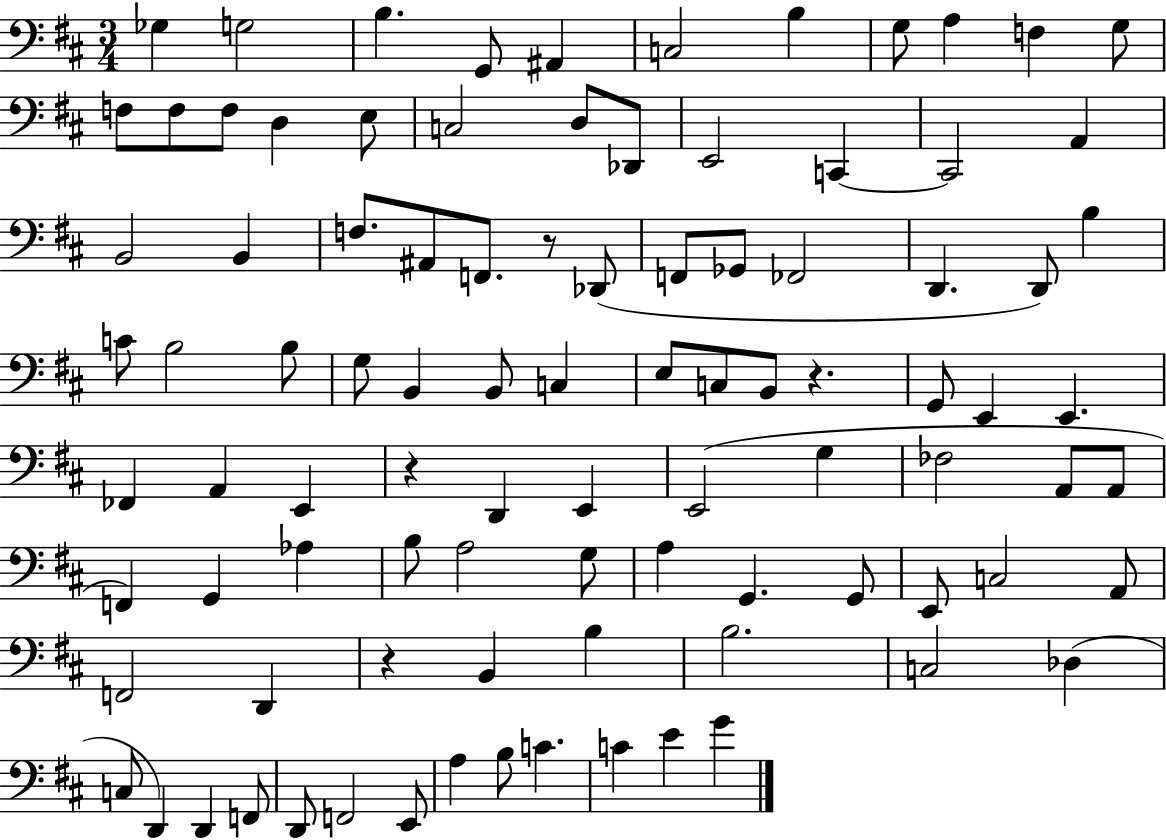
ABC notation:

X:1
T:
M:3/4
L:1/8
K:D clef=bass
_G,2 =G,4 | B,3 G,, ^A,,2 | =C,4 B,2 | G, A,2 =F,2 G, |
=F, =F, =F, D,2 E, | =C,4 D, _D,, | E,,4 =C,,2- | =C,,4 A,,2 |
B,,4 B,,2 | =F,3/2 ^A,, =F,,3/2 z (_D,, | =F,, _G,, _F,,4 | D,,3 D,,) B,2 |
=C B,4 B, | G, B,,2 B,, =C,2 | E, =C, B,, z3 | G,, E,,2 E,,3 |
_F,,2 A,,2 E,,2 | z2 D,,2 E,,2 | (E,,4 G,2 | _F,4 A,, A,, |
=F,,2) G,,2 _A,2 | B, A,4 G, | A,2 G,,3 G,, | E,, =C,4 A,, |
=F,,4 D,,2 | z2 B,,2 B,2 | B,6 | =C,4 (_D,2 |
=C, D,,2) D,,2 =F,, | D,, =F,,4 E,, | A,2 B, =C3 | =C2 E2 G2 |]